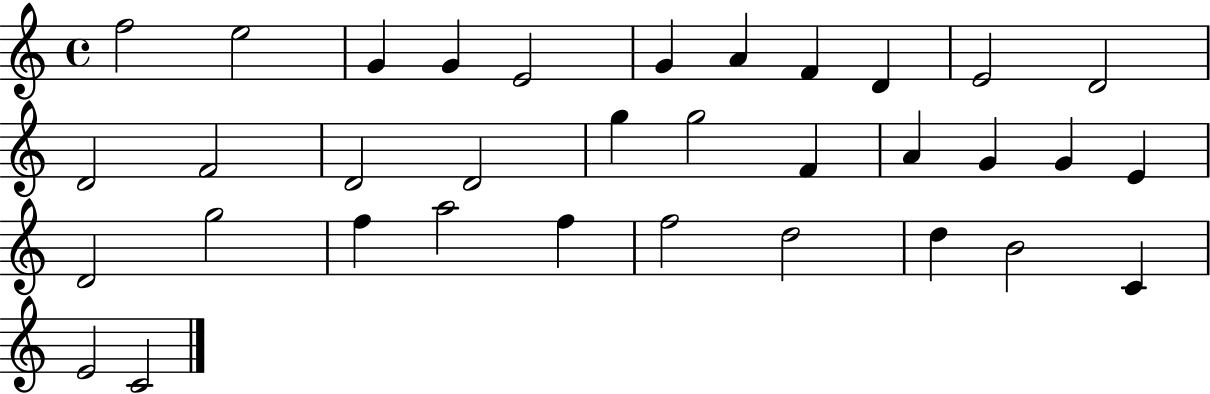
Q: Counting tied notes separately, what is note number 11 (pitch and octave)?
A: D4